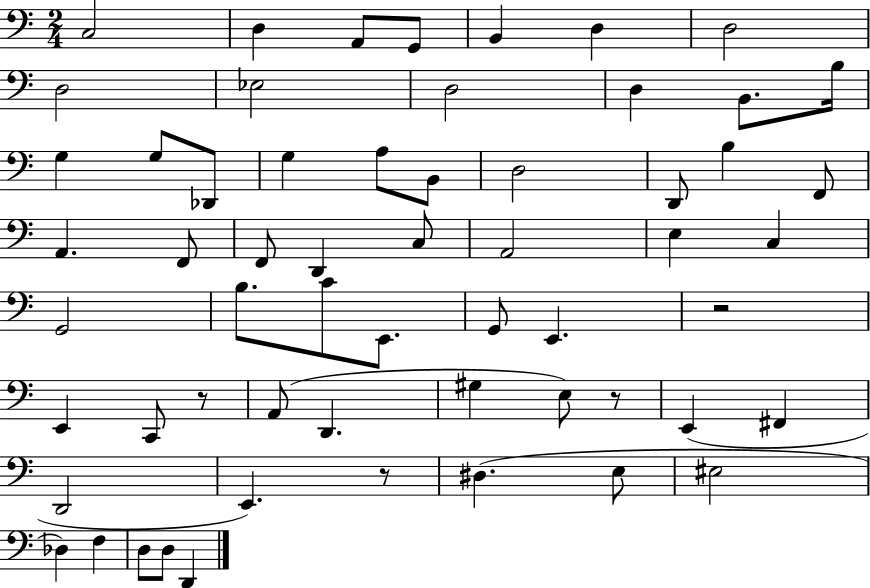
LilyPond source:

{
  \clef bass
  \numericTimeSignature
  \time 2/4
  \key c \major
  c2 | d4 a,8 g,8 | b,4 d4 | d2 | \break d2 | ees2 | d2 | d4 b,8. b16 | \break g4 g8 des,8 | g4 a8 b,8 | d2 | d,8 b4 f,8 | \break a,4. f,8 | f,8 d,4 c8 | a,2 | e4 c4 | \break g,2 | b8. c'8 e,8. | g,8 e,4. | r2 | \break e,4 c,8 r8 | a,8( d,4. | gis4 e8) r8 | e,4( fis,4 | \break d,2 | e,4.) r8 | dis4.( e8 | eis2 | \break des4) f4 | d8 d8 d,4 | \bar "|."
}